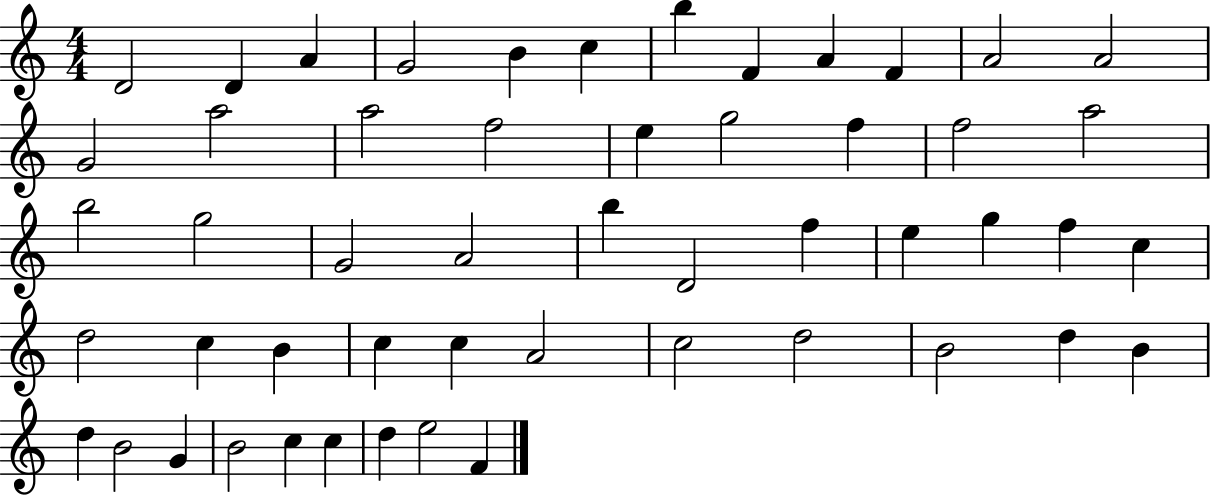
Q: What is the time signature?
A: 4/4